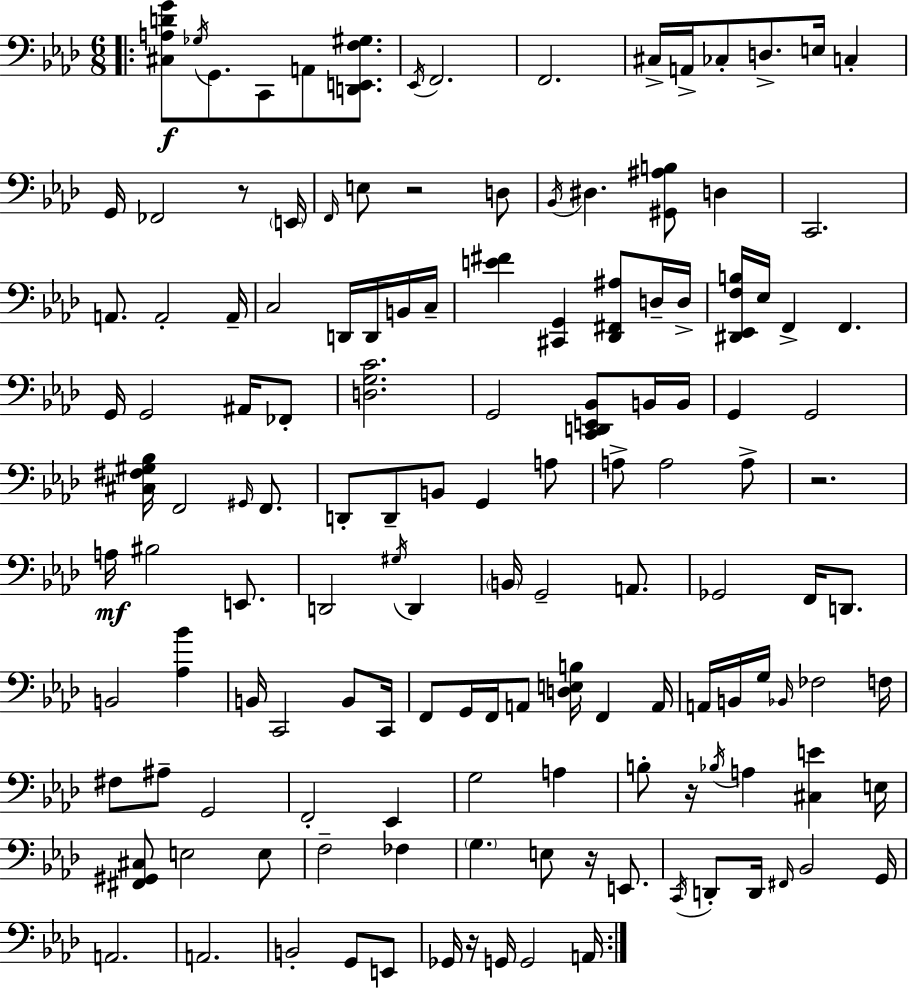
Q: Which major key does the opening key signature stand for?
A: Ab major